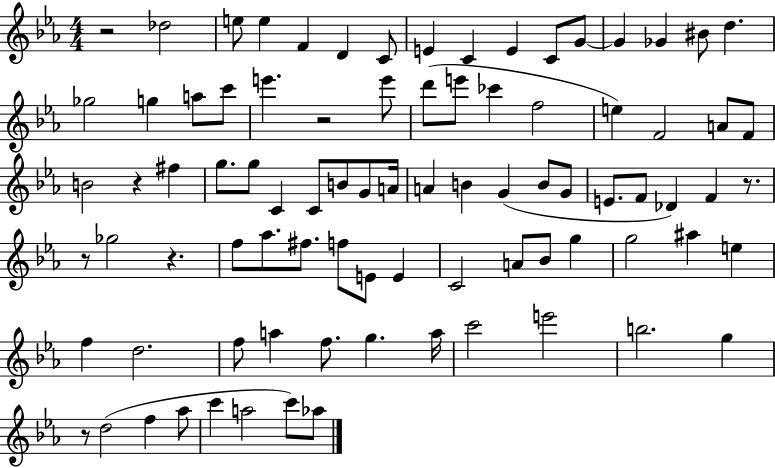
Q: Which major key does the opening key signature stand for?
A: Eb major